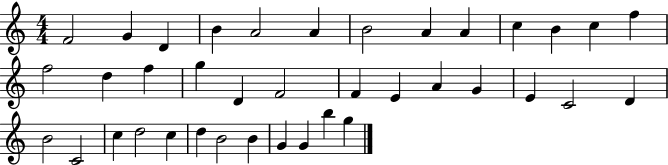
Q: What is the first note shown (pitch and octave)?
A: F4